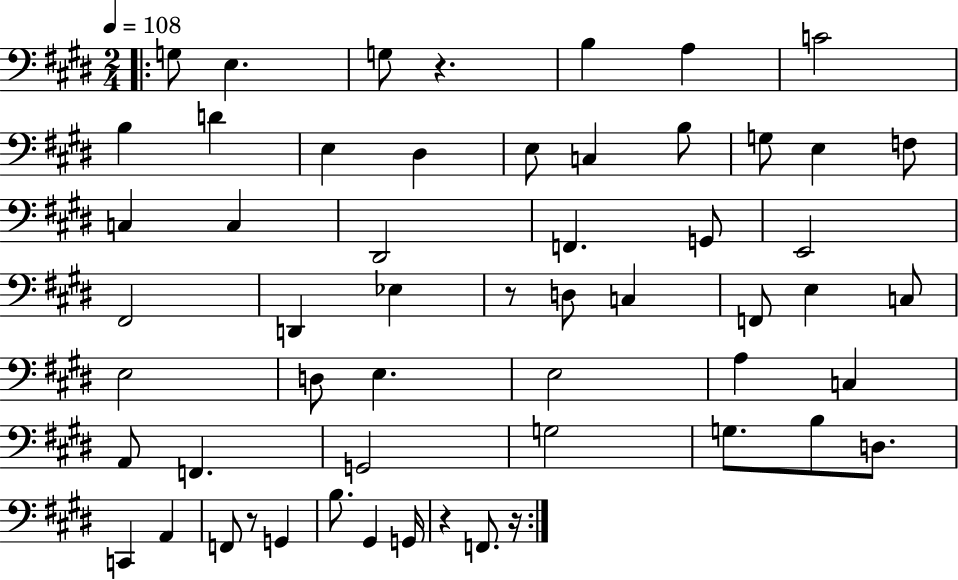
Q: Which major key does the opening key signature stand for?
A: E major